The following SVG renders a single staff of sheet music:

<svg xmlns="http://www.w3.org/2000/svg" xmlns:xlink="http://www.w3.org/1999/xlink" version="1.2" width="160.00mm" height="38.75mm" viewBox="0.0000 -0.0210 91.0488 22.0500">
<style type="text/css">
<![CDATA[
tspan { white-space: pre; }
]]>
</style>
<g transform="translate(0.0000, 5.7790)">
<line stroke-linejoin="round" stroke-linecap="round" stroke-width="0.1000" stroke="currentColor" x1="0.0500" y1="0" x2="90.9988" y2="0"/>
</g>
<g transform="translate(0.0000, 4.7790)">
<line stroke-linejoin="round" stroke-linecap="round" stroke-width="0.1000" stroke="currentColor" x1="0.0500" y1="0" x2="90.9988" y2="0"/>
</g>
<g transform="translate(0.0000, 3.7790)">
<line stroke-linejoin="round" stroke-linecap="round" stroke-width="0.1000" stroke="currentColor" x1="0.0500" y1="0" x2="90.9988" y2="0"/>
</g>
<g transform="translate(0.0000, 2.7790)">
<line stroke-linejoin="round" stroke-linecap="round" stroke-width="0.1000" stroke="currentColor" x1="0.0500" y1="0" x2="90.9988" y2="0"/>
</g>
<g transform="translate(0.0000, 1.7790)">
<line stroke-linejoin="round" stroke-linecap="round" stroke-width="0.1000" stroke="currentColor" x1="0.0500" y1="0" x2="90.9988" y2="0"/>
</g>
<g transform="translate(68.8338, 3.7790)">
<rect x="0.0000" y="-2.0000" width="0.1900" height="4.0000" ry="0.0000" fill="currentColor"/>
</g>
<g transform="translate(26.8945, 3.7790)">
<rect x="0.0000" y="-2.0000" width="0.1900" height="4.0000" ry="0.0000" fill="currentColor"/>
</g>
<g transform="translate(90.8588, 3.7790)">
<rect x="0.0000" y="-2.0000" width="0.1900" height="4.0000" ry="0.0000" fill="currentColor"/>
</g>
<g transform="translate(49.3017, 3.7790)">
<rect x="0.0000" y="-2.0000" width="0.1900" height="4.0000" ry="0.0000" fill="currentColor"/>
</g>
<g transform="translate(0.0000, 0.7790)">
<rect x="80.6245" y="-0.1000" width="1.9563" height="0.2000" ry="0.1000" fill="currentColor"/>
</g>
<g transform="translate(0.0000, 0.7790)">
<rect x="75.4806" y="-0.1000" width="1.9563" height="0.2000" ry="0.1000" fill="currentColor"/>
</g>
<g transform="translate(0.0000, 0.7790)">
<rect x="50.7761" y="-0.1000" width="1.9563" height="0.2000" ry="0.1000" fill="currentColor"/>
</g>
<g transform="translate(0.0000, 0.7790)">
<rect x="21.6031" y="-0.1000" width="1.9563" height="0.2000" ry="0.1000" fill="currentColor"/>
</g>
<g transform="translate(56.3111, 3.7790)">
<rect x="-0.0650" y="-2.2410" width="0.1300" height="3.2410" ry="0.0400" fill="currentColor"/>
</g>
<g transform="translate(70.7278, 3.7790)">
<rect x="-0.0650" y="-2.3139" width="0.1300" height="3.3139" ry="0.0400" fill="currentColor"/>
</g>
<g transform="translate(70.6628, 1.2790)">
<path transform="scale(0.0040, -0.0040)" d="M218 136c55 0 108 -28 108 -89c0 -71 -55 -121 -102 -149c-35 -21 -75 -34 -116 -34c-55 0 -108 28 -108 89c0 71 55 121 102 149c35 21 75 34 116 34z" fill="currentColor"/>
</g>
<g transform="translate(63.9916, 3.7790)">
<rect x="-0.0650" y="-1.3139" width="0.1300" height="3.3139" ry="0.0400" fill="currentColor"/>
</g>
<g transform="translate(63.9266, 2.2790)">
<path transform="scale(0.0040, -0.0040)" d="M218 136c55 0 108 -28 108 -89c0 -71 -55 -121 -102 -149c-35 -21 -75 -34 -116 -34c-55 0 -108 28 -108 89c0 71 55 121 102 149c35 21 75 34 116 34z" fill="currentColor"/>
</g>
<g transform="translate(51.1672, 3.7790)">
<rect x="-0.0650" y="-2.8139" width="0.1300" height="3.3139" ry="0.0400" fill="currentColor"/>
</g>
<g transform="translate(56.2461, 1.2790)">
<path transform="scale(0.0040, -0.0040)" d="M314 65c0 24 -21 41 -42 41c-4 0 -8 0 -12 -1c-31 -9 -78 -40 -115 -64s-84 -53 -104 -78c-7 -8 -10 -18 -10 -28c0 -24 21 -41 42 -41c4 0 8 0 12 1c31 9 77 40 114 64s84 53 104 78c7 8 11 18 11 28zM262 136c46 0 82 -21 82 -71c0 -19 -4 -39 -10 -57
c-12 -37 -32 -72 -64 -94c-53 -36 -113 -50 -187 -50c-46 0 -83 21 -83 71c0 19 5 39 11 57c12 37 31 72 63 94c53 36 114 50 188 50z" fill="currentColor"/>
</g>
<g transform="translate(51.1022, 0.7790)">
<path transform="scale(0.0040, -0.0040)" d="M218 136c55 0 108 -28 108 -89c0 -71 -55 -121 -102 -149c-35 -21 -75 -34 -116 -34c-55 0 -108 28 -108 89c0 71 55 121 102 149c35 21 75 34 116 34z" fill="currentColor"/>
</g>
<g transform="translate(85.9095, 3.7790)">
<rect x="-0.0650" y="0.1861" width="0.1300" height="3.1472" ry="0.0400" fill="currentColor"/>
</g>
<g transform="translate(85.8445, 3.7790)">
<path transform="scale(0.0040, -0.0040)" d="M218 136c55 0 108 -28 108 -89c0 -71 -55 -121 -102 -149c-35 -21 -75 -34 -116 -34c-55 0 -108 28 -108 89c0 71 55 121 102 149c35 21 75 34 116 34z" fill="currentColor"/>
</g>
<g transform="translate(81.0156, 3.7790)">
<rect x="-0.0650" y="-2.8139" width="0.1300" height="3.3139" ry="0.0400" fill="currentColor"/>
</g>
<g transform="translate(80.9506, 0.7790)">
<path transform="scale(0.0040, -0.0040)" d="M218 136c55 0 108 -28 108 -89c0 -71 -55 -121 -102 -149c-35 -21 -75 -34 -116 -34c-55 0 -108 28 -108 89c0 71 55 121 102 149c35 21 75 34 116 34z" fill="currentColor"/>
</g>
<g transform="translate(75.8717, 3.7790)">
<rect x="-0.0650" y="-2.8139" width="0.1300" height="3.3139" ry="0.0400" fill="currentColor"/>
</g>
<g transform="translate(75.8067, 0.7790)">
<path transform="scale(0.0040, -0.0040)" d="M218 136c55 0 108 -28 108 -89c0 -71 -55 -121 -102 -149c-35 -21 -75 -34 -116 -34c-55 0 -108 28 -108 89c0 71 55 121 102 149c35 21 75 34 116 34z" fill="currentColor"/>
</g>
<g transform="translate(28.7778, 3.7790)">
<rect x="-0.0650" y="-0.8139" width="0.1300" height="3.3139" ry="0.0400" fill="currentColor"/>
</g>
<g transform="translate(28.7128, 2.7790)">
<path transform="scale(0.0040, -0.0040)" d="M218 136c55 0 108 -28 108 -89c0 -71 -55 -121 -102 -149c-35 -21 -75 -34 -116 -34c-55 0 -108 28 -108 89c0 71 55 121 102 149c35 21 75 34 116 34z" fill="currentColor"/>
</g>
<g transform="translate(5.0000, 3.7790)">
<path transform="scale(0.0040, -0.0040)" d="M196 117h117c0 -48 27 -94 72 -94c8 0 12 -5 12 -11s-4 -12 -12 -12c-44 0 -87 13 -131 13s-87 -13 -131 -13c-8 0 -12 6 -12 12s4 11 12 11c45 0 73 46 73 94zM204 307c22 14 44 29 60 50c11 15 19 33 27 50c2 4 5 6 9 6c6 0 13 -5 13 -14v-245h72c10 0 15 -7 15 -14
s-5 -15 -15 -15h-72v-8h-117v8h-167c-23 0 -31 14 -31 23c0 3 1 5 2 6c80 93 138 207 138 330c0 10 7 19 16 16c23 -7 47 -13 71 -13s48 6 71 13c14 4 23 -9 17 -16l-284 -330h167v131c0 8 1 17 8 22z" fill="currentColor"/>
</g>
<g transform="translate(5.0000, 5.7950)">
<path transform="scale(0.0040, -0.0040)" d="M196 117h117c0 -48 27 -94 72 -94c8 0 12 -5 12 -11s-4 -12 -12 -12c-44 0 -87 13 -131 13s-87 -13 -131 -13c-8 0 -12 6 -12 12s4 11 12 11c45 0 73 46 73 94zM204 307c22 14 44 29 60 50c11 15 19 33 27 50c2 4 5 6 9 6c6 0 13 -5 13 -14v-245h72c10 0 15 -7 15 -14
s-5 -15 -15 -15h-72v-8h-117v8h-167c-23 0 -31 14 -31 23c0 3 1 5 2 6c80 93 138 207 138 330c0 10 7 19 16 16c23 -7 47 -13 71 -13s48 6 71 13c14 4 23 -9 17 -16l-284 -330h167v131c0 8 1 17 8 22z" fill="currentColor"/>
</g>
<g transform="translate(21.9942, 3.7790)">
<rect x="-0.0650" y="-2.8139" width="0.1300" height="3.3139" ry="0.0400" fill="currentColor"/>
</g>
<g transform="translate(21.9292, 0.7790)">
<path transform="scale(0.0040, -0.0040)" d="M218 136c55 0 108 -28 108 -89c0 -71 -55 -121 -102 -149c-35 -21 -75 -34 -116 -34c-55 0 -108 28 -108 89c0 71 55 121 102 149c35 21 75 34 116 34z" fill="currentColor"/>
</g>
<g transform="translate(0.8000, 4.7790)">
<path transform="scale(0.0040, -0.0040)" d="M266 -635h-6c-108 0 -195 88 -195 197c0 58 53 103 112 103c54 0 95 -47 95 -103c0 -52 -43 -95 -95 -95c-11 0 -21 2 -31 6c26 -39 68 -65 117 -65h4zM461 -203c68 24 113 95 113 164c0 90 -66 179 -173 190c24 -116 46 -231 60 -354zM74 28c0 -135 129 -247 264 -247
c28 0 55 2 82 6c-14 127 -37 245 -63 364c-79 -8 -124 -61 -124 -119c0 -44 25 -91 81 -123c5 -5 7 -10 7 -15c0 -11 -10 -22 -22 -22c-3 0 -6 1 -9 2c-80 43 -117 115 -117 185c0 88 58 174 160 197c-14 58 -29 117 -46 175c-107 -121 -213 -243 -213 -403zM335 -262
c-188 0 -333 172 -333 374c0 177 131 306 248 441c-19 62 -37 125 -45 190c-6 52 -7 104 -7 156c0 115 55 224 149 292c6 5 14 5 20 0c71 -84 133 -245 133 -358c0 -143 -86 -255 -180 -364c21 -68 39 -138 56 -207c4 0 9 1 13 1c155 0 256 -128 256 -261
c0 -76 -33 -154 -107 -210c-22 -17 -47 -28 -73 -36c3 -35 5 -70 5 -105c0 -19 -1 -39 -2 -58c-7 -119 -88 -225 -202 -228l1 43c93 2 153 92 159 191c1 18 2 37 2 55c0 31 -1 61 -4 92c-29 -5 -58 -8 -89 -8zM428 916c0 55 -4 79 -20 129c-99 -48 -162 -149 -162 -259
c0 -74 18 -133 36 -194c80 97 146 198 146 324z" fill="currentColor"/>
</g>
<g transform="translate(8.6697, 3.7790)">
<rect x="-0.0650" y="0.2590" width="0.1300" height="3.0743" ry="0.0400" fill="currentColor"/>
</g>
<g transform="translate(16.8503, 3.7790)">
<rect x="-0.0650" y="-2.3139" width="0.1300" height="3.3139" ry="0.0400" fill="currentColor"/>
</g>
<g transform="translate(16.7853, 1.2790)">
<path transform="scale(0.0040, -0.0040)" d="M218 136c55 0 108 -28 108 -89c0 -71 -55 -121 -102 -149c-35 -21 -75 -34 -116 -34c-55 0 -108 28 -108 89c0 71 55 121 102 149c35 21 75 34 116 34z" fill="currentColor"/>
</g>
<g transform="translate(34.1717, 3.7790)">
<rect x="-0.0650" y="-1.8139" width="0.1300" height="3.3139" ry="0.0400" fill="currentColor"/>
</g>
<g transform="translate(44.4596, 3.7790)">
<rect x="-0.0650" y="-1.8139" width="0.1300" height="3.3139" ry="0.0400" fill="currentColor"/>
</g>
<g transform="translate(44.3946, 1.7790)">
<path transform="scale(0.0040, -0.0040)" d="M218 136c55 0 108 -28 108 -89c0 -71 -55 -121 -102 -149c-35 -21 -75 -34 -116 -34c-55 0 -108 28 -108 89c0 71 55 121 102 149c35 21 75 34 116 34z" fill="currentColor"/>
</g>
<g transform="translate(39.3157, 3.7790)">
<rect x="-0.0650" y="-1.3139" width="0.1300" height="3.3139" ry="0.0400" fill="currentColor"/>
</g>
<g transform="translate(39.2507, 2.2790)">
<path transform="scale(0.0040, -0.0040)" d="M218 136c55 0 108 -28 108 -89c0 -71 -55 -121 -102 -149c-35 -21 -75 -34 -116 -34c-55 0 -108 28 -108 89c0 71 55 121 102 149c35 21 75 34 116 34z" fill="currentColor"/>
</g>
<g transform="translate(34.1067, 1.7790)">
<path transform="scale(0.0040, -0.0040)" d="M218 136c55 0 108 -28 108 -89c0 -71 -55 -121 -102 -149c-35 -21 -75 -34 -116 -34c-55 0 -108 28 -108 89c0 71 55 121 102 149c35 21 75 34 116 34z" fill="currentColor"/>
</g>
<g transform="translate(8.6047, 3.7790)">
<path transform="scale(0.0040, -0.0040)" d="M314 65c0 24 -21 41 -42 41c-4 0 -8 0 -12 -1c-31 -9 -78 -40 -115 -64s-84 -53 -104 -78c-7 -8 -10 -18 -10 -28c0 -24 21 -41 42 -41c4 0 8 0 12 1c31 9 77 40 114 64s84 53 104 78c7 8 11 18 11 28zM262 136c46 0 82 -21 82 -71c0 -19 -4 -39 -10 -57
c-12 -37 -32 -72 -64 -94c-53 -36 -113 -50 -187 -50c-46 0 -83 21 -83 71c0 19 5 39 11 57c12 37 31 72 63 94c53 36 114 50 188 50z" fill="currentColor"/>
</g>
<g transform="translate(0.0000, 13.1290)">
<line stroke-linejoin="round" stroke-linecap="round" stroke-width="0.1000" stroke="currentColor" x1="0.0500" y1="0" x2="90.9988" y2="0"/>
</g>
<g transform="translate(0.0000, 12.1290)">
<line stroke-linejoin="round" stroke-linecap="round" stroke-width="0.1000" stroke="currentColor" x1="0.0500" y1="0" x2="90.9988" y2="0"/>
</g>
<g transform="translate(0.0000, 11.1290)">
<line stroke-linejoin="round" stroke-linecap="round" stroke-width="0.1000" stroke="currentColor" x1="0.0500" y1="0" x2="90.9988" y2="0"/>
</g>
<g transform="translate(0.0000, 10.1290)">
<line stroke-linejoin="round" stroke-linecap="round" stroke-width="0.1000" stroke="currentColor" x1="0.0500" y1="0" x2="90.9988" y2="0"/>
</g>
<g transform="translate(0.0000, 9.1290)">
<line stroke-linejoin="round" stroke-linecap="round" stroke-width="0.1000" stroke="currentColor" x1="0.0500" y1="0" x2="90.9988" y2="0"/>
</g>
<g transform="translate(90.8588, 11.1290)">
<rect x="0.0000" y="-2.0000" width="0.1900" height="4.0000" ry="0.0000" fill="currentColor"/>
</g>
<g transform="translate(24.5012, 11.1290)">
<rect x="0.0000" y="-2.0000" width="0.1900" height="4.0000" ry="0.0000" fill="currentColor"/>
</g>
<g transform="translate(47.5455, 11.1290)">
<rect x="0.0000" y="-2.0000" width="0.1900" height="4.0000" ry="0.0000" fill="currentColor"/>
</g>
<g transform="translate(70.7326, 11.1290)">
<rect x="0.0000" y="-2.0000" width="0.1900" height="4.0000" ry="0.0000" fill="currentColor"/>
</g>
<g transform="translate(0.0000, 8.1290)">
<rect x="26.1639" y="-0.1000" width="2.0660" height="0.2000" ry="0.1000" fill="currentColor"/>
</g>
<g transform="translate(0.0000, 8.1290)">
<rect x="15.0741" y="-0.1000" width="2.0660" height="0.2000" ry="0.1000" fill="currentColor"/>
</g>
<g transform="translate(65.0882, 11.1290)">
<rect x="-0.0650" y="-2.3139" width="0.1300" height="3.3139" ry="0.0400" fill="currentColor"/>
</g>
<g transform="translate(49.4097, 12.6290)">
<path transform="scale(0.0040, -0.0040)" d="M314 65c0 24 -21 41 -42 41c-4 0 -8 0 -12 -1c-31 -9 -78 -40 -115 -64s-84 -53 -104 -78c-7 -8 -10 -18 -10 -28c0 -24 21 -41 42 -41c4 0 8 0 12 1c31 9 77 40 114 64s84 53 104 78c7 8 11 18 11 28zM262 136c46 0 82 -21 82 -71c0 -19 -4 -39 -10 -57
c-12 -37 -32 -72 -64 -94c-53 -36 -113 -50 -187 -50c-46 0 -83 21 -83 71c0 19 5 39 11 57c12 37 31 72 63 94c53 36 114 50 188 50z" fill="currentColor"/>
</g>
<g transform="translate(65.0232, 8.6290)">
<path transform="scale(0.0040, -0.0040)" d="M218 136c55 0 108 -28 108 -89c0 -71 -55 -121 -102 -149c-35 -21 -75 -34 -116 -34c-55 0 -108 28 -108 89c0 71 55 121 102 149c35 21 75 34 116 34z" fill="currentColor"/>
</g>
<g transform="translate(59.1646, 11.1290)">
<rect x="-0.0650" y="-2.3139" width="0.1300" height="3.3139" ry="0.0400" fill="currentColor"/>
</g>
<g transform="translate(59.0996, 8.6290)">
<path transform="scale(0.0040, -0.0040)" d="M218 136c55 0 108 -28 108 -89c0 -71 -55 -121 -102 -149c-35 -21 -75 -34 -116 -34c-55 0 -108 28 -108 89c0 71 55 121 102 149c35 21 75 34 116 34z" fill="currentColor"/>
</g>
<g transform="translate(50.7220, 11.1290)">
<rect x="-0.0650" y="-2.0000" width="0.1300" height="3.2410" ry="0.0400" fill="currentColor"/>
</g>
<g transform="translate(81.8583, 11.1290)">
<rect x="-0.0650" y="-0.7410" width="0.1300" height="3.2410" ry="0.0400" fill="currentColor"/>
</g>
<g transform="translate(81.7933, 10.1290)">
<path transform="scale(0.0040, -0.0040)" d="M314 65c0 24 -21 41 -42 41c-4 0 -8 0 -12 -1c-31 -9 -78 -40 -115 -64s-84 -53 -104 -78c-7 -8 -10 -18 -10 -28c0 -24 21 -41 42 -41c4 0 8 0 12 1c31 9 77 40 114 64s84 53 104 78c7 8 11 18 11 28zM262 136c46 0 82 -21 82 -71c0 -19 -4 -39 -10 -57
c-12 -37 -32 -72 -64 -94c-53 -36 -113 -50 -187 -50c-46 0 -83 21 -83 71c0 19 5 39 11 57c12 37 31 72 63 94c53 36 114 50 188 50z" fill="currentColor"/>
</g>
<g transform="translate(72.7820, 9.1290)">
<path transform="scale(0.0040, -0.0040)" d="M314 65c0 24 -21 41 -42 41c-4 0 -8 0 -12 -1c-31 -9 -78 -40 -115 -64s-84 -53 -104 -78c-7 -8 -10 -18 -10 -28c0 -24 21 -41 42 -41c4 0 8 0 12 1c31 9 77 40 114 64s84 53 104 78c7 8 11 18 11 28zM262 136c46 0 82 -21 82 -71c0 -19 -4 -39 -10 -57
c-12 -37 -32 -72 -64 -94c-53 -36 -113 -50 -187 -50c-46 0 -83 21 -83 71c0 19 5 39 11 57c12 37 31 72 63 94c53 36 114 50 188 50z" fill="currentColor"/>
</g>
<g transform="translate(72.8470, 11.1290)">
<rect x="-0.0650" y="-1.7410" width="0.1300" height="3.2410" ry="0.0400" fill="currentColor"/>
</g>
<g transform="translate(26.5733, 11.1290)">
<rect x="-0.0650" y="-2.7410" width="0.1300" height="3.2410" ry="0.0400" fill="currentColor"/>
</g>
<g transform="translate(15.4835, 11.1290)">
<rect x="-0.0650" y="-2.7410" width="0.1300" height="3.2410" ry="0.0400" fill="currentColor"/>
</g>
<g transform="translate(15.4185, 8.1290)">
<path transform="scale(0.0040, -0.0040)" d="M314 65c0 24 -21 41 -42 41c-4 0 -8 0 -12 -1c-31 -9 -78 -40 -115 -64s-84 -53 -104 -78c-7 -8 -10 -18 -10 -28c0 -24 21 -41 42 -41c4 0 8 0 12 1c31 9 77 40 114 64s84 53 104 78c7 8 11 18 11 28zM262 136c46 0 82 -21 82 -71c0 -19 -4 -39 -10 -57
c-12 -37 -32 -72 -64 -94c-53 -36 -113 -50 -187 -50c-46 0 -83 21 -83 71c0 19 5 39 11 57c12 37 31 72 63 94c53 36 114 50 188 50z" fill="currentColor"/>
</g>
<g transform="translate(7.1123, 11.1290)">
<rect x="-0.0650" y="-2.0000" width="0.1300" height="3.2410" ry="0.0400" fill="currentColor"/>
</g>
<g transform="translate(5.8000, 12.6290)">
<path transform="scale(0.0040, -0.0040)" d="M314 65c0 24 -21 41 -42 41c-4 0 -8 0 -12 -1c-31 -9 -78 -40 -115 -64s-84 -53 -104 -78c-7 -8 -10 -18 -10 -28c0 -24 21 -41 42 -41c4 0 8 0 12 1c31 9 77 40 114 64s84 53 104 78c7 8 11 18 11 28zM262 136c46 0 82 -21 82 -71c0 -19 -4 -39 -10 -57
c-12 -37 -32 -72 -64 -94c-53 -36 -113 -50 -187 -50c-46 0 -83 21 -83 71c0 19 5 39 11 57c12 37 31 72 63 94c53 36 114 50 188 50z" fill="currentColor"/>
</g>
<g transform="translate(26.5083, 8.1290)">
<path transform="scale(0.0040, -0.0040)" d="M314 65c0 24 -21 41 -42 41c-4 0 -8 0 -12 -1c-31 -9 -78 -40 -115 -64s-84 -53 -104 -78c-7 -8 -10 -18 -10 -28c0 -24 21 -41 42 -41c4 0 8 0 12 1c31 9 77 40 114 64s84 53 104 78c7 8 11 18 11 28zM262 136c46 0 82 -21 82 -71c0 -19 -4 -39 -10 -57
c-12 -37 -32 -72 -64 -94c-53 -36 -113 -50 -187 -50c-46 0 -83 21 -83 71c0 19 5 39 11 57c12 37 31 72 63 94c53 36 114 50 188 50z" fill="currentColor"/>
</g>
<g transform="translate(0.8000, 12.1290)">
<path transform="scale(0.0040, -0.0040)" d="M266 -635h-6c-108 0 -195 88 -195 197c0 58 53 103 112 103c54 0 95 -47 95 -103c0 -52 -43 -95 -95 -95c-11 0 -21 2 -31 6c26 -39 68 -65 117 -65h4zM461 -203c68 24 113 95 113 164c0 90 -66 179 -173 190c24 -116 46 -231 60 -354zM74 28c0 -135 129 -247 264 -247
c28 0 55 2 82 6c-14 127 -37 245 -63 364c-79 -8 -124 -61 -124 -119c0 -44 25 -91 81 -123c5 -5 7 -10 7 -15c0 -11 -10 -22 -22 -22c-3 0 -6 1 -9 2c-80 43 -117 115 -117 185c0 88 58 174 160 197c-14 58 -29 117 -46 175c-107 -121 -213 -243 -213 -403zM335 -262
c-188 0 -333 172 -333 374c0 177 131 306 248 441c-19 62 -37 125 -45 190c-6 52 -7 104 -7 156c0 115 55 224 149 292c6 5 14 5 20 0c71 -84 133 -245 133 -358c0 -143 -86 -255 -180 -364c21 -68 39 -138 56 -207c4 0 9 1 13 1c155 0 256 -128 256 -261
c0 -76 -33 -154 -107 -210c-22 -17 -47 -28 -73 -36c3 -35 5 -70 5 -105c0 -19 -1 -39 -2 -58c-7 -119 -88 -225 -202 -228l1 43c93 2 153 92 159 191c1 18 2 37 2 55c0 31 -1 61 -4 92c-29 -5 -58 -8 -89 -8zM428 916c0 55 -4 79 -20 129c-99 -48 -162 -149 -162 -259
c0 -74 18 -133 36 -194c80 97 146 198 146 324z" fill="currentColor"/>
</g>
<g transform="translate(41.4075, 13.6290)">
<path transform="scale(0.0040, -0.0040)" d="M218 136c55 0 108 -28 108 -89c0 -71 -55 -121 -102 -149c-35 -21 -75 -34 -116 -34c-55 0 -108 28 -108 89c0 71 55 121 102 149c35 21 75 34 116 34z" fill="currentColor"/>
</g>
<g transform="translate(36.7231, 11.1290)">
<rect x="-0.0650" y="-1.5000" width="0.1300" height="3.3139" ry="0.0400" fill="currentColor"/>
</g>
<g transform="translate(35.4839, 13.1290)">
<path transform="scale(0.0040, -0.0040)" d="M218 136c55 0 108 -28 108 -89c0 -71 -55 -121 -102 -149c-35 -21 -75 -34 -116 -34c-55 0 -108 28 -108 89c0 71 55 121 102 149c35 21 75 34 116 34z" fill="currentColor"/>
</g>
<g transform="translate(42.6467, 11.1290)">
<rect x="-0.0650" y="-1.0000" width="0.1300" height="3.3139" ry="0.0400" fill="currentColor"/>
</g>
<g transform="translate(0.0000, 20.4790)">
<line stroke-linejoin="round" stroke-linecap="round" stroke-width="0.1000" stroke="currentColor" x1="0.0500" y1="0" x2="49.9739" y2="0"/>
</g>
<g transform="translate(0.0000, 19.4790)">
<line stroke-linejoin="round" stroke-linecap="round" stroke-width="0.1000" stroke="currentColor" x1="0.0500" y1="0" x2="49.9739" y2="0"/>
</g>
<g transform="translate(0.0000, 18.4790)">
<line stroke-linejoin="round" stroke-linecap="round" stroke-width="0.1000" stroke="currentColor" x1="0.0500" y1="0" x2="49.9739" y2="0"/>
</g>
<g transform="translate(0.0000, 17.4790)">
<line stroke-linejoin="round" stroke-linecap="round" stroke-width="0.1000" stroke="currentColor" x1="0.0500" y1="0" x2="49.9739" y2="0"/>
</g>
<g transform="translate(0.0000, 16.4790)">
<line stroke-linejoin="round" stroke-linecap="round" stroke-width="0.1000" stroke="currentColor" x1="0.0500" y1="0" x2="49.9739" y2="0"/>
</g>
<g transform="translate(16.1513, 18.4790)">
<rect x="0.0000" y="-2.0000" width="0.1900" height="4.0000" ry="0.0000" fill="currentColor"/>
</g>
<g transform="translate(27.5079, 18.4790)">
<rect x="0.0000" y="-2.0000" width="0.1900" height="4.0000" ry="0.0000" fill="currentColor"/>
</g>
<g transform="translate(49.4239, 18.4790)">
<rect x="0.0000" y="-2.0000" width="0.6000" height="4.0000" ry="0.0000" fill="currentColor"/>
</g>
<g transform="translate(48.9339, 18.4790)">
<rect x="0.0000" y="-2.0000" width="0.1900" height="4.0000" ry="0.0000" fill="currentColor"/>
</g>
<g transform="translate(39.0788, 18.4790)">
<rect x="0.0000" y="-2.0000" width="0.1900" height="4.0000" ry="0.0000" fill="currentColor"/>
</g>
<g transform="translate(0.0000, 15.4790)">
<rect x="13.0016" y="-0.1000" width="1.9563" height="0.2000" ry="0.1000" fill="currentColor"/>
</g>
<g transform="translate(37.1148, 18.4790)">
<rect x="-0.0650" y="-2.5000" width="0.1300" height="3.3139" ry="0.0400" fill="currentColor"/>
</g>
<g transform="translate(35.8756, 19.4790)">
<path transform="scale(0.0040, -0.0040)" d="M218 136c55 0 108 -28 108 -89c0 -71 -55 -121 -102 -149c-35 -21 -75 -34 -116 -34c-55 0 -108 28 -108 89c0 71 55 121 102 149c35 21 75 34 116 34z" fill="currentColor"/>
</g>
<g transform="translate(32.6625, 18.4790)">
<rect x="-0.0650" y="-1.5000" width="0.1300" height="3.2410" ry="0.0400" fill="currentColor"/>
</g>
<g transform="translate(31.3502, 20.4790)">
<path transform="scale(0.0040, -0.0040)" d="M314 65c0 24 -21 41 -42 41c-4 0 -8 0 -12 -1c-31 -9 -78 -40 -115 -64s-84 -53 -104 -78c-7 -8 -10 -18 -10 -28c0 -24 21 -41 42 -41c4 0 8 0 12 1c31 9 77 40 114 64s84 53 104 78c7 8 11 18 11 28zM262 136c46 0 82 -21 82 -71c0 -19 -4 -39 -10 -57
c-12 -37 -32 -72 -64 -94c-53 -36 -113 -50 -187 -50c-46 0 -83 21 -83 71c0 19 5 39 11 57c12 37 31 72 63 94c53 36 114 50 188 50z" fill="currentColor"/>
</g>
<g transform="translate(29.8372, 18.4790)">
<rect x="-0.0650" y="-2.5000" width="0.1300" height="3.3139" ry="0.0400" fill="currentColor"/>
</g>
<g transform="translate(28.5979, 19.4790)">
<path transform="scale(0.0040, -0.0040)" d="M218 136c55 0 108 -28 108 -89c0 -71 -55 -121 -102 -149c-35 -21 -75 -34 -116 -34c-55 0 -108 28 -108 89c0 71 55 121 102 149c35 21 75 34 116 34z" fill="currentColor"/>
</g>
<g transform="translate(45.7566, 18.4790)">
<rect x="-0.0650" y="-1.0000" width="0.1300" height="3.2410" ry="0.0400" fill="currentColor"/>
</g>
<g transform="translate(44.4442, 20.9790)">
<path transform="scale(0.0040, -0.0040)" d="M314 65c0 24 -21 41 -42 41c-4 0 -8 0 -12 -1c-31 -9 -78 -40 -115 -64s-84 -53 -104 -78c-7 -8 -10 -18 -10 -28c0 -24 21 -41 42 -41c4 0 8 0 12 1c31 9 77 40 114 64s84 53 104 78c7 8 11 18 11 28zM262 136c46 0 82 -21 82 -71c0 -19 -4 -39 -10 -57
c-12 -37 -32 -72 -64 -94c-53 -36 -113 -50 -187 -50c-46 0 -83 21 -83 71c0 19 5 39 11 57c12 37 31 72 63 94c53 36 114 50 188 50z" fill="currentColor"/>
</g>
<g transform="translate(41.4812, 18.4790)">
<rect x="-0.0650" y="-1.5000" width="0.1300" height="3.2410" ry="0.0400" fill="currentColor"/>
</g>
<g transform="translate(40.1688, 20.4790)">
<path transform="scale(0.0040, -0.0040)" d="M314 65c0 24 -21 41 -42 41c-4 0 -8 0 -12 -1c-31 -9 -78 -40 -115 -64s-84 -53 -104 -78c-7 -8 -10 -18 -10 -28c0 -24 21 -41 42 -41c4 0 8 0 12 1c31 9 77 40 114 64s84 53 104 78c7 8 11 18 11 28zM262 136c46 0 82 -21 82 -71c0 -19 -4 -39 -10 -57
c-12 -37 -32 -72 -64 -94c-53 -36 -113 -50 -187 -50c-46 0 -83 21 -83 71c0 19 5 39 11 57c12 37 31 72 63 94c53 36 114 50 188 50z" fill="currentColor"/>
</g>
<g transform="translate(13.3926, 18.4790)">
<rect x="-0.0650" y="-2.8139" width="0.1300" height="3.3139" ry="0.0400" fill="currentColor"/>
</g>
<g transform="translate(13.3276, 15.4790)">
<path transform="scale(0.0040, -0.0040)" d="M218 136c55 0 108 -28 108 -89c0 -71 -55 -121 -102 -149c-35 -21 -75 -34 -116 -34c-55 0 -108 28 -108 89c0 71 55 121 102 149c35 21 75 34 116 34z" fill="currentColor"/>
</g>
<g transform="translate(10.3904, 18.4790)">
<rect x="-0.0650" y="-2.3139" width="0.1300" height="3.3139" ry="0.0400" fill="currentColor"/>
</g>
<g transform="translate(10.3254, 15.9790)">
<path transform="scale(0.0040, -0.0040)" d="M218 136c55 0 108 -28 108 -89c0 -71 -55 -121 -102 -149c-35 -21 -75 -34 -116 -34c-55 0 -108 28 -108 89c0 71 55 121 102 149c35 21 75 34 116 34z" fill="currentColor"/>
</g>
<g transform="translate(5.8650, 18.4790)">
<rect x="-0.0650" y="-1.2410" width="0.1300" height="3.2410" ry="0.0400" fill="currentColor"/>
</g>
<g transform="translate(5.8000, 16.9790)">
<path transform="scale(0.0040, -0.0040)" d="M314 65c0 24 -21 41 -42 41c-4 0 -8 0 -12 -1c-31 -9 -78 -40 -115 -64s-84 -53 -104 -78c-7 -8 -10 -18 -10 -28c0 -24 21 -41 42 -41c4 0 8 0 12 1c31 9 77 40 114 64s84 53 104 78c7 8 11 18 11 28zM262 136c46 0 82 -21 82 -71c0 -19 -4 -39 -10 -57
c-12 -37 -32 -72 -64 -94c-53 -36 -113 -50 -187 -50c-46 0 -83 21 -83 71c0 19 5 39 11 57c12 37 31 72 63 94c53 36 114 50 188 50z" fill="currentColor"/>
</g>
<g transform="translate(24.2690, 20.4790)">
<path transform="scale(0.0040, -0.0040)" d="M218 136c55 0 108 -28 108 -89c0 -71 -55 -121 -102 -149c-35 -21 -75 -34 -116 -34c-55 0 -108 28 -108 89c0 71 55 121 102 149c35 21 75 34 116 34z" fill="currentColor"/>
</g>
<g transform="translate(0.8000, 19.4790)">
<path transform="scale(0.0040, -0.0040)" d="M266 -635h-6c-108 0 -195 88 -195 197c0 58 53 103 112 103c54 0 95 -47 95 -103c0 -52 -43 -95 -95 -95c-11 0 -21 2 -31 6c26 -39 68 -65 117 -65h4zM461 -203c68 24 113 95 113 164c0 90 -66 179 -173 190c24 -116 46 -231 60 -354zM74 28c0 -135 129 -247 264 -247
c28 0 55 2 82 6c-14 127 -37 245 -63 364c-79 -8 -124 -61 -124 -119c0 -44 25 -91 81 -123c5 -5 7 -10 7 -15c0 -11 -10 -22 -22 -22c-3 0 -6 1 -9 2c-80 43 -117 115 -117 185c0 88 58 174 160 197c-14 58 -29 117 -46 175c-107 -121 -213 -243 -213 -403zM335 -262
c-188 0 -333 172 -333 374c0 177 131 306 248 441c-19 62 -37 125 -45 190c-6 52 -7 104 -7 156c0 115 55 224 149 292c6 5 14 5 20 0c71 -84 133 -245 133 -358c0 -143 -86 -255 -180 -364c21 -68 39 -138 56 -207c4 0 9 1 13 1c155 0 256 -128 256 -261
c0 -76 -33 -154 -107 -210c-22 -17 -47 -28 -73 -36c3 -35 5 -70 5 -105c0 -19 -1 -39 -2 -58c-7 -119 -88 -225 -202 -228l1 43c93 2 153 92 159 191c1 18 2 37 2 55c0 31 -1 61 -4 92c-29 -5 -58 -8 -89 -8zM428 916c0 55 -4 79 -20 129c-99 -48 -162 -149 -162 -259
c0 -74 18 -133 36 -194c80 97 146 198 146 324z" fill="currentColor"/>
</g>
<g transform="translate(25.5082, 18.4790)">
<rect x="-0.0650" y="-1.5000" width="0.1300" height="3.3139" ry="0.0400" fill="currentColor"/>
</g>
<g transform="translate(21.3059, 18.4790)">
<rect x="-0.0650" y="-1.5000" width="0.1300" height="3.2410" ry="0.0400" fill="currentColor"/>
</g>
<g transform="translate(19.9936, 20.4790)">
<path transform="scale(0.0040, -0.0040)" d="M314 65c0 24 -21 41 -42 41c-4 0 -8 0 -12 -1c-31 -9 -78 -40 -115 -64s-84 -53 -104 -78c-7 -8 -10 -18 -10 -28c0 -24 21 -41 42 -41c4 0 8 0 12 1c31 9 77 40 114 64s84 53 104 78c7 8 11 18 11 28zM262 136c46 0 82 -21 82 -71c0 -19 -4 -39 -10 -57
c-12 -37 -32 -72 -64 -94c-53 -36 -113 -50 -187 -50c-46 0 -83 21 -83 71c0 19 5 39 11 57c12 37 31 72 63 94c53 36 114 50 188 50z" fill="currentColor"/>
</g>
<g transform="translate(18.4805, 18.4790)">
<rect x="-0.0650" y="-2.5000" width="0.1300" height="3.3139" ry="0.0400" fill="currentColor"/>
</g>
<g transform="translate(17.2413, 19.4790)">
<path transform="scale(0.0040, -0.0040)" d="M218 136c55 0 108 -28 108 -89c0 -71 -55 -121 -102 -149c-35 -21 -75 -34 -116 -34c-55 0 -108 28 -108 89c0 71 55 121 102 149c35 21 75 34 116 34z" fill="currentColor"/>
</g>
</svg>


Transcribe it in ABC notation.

X:1
T:
M:4/4
L:1/8
K:C
B4 g2 a2 | d2 f2 e2 f2 | a2 g4 e2 | g2 a2 a2 B2 |
F4 a4 | a4 E2 D2 | F4 g2 g2 | f4 d4 |
e4 g2 a2 | G2 E4 E2 | G2 E4 G2 | E4 D4 |]